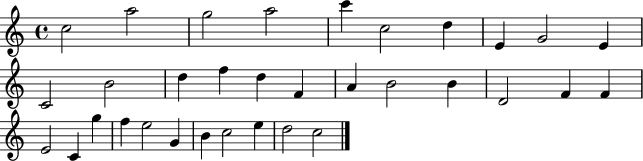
{
  \clef treble
  \time 4/4
  \defaultTimeSignature
  \key c \major
  c''2 a''2 | g''2 a''2 | c'''4 c''2 d''4 | e'4 g'2 e'4 | \break c'2 b'2 | d''4 f''4 d''4 f'4 | a'4 b'2 b'4 | d'2 f'4 f'4 | \break e'2 c'4 g''4 | f''4 e''2 g'4 | b'4 c''2 e''4 | d''2 c''2 | \break \bar "|."
}